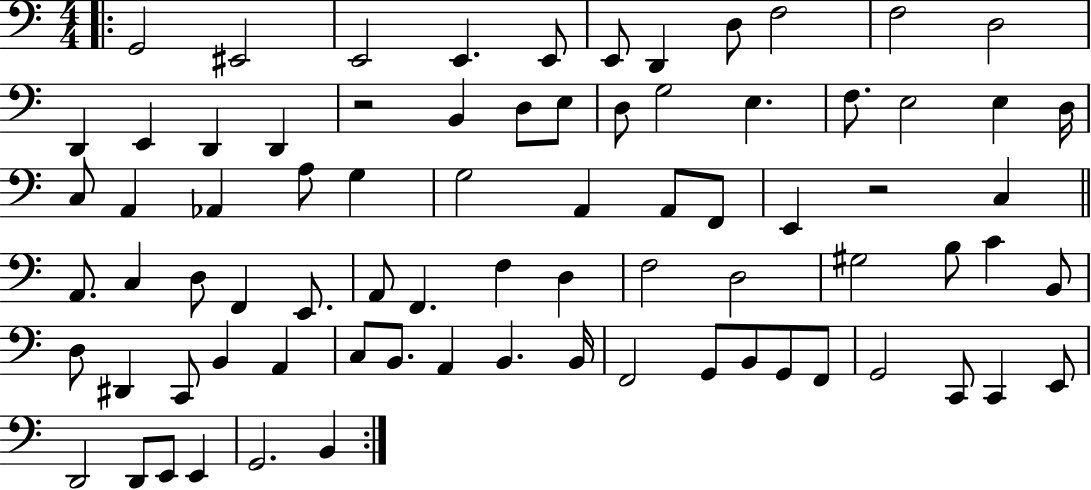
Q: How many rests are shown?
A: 2